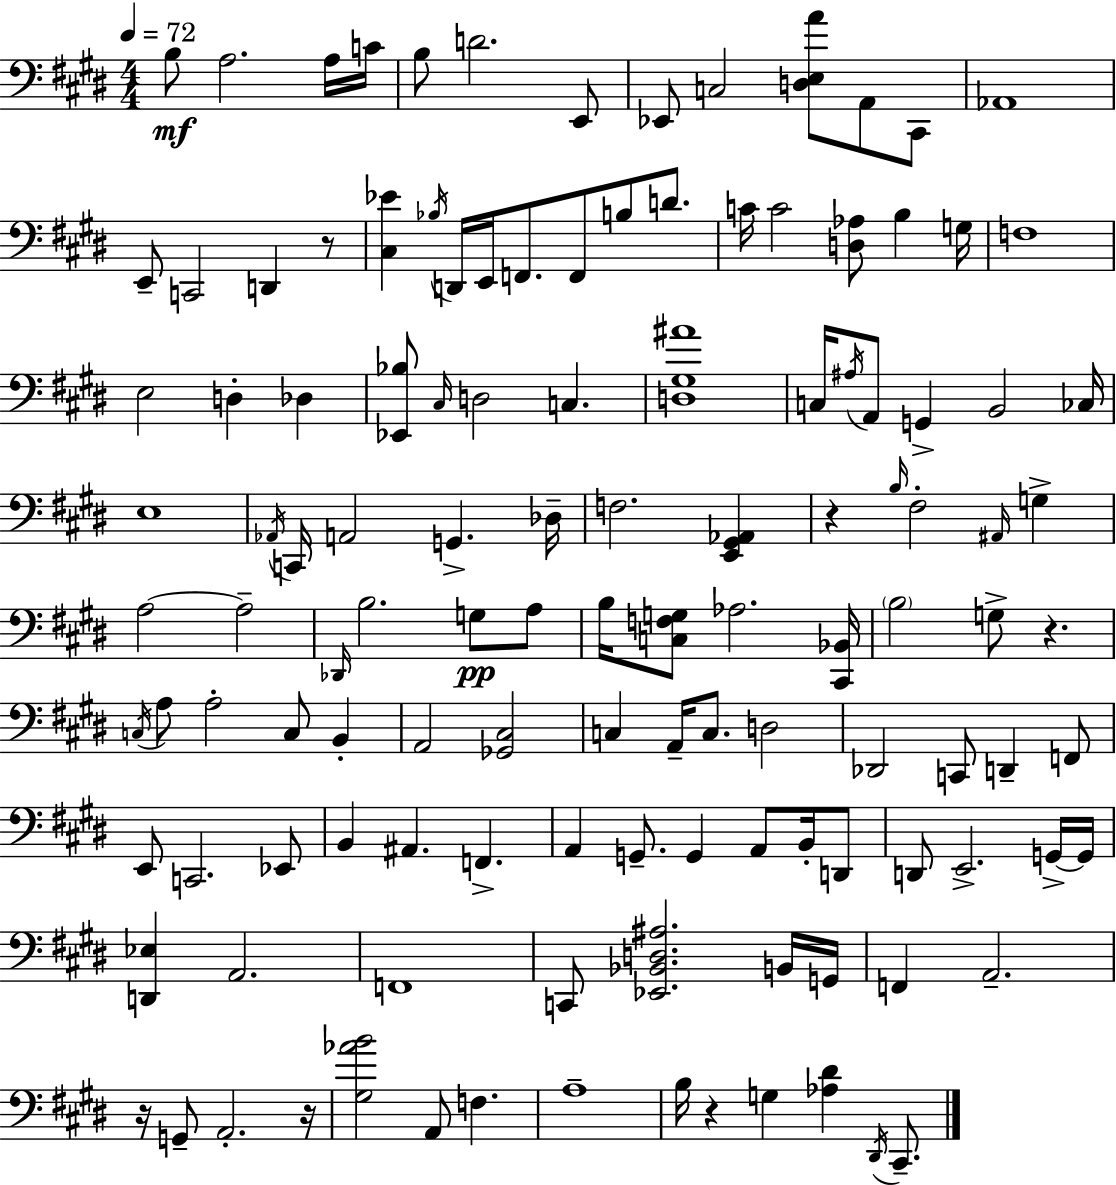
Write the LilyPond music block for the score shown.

{
  \clef bass
  \numericTimeSignature
  \time 4/4
  \key e \major
  \tempo 4 = 72
  b8\mf a2. a16 c'16 | b8 d'2. e,8 | ees,8 c2 <d e a'>8 a,8 cis,8 | aes,1 | \break e,8-- c,2 d,4 r8 | <cis ees'>4 \acciaccatura { bes16 } d,16 e,16 f,8. f,8 b8 d'8. | c'16 c'2 <d aes>8 b4 g16 | f1 | \break e2 d4-. des4 | <ees, bes>8 \grace { cis16 } d2 c4. | <d gis ais'>1 | c16 \acciaccatura { ais16 } a,8 g,4-> b,2 ces16 | \break e1 | \acciaccatura { aes,16 } c,16 a,2 g,4.-> des16-- | f2. <e, gis, aes,>4 | r4 \grace { b16 } fis2-. \grace { ais,16 } g4-> | \break a2~ a2-- | \grace { des,16 } b2. g8\pp a8 | b16 <c f g>8 aes2. <cis, bes,>16 | \parenthesize b2 g8-> r4. | \break \acciaccatura { c16 } a8 a2-. c8 b,4-. | a,2 <ges, cis>2 | c4 a,16-- c8. d2 | des,2 c,8 d,4-- f,8 | \break e,8 c,2. ees,8 | b,4 ais,4. f,4.-> | a,4 g,8.-- g,4 a,8 b,16-. d,8 | d,8 e,2.-> g,16->~ g,16 | \break <d, ees>4 a,2. | f,1 | c,8 <ees, bes, d ais>2. b,16 g,16 | f,4 a,2.-- | \break r16 g,8-- a,2.-. r16 | <gis aes' b'>2 a,8 f4. | a1-- | b16 r4 g4 <aes dis'>4 \acciaccatura { dis,16 } cis,8.-- | \break \bar "|."
}